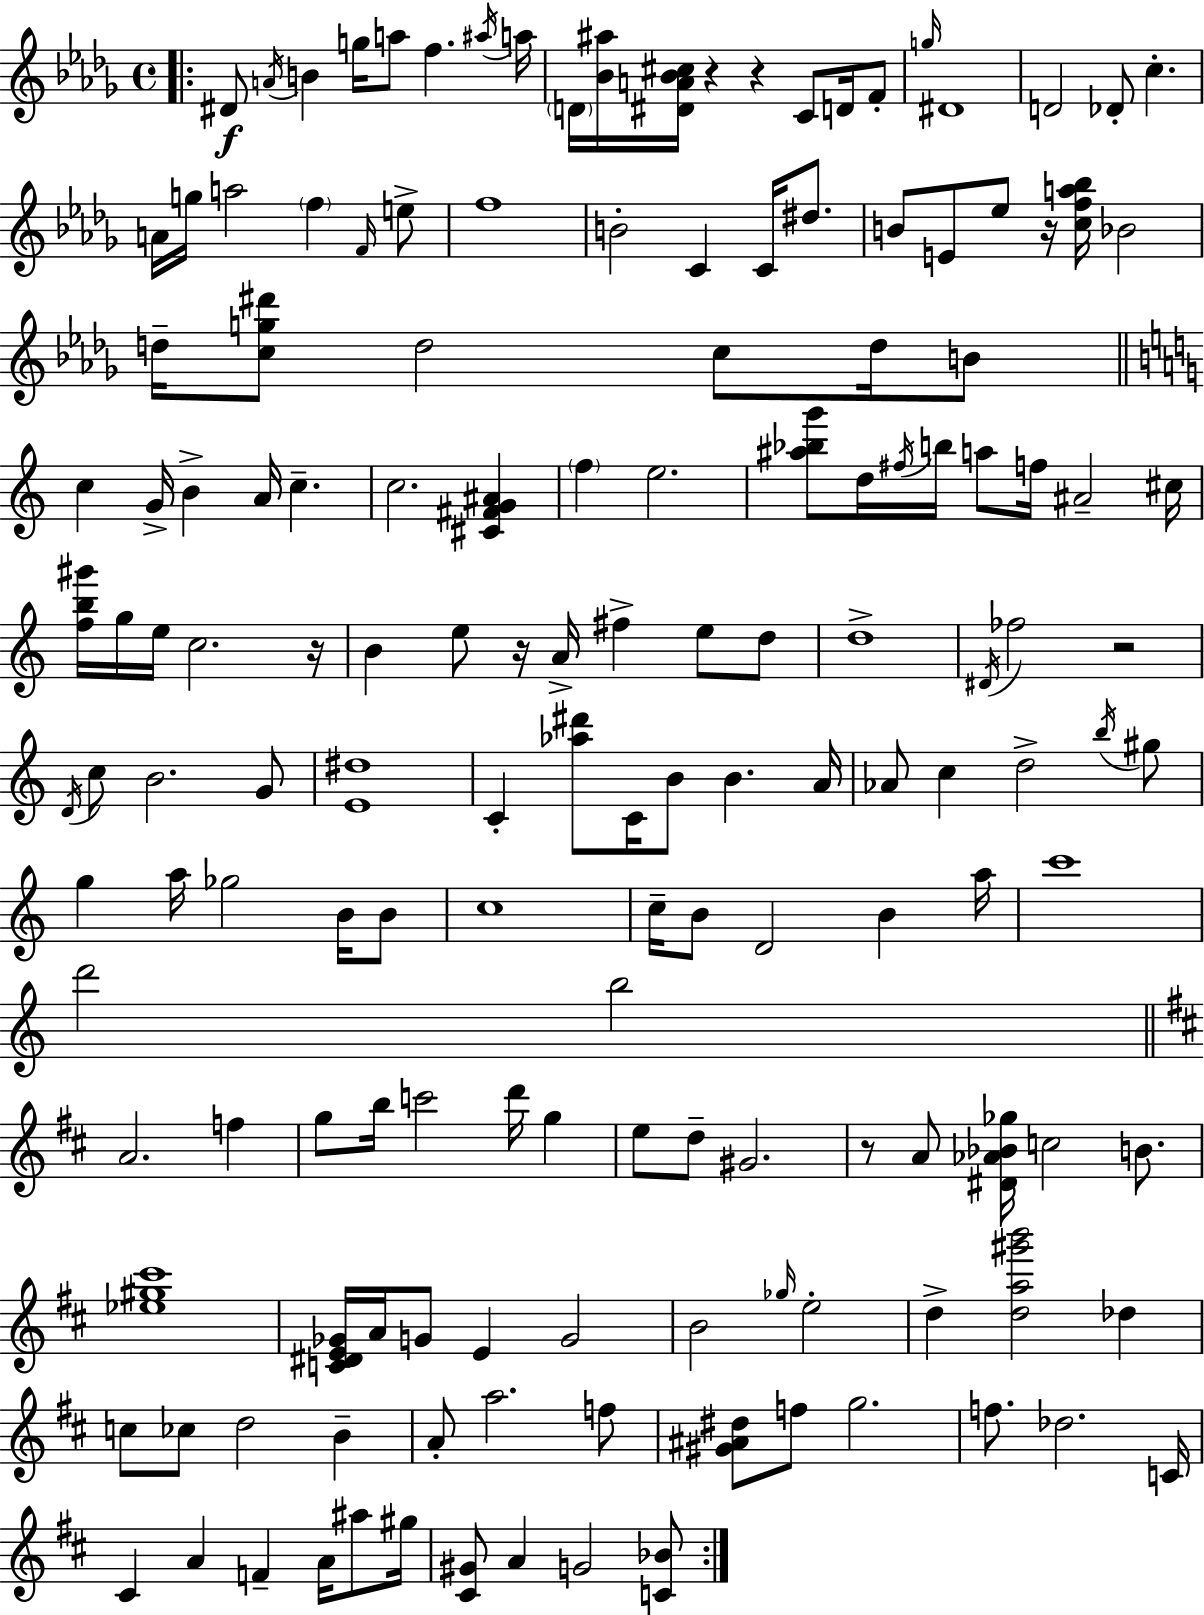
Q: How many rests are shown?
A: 7